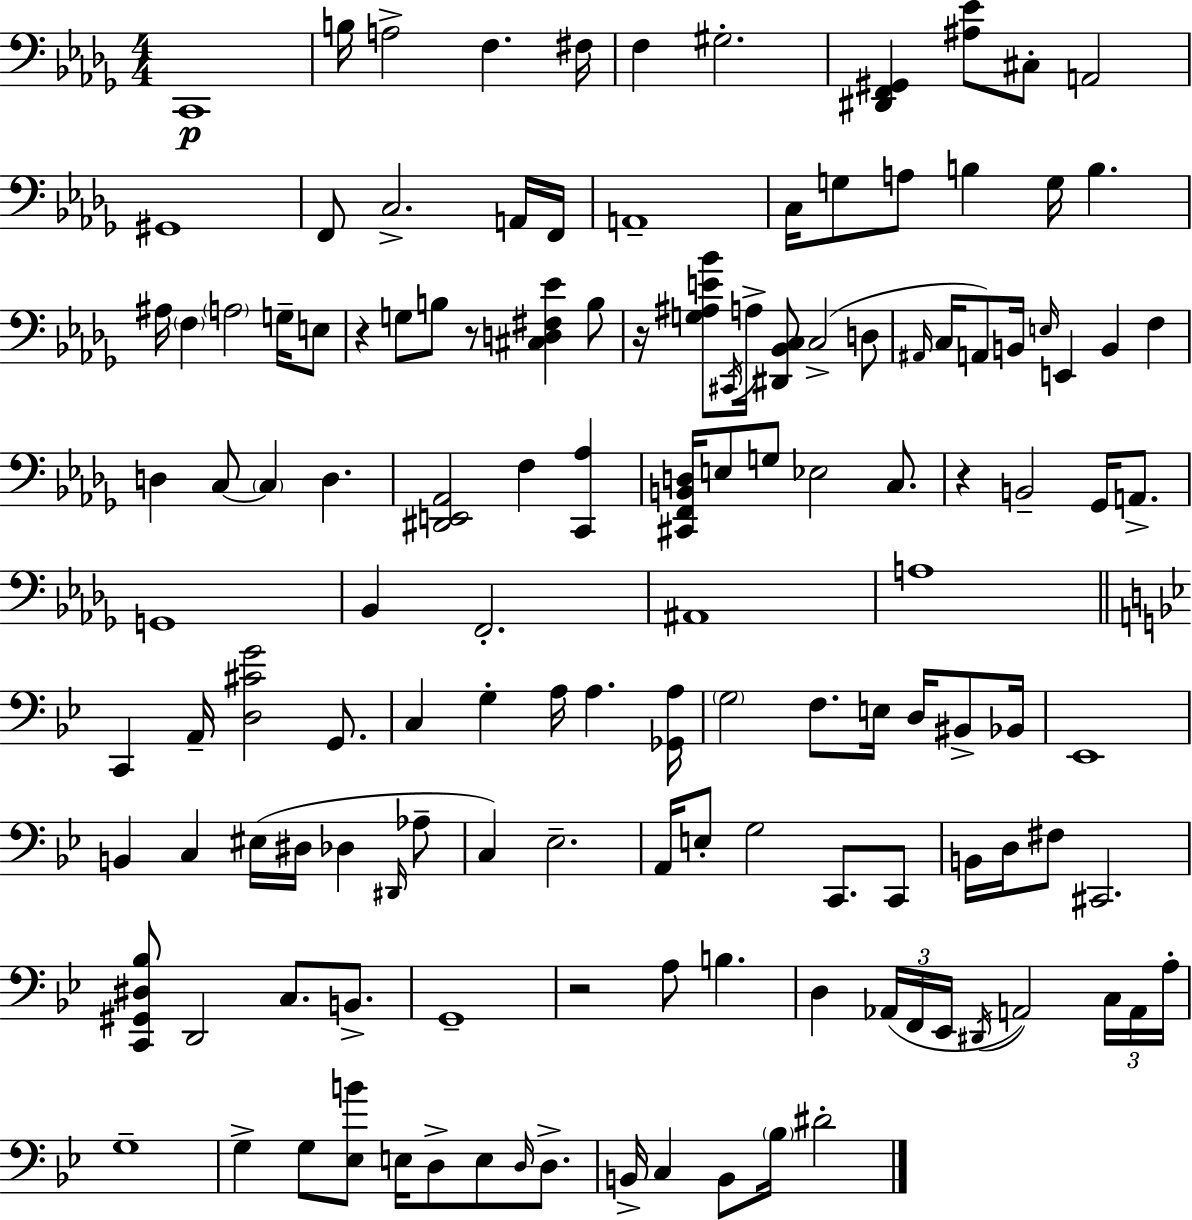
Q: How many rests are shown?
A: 5